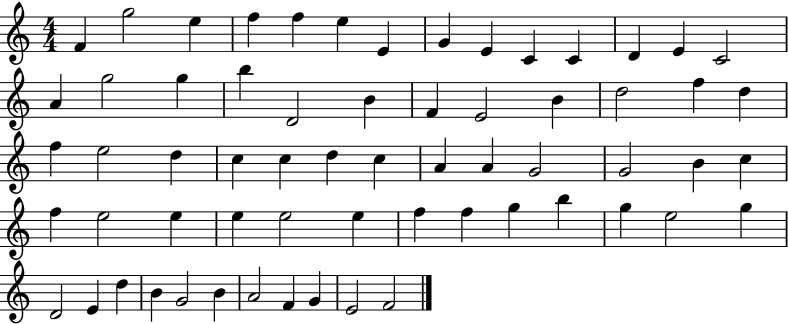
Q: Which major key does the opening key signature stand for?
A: C major